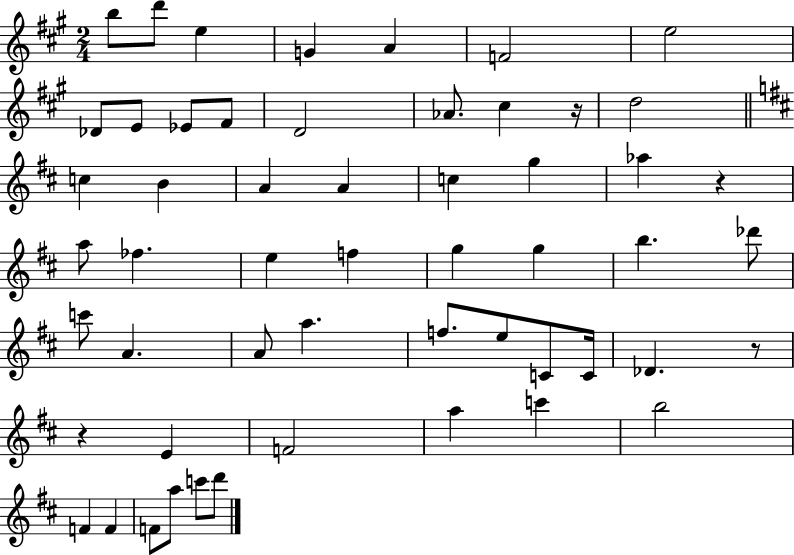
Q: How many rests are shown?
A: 4